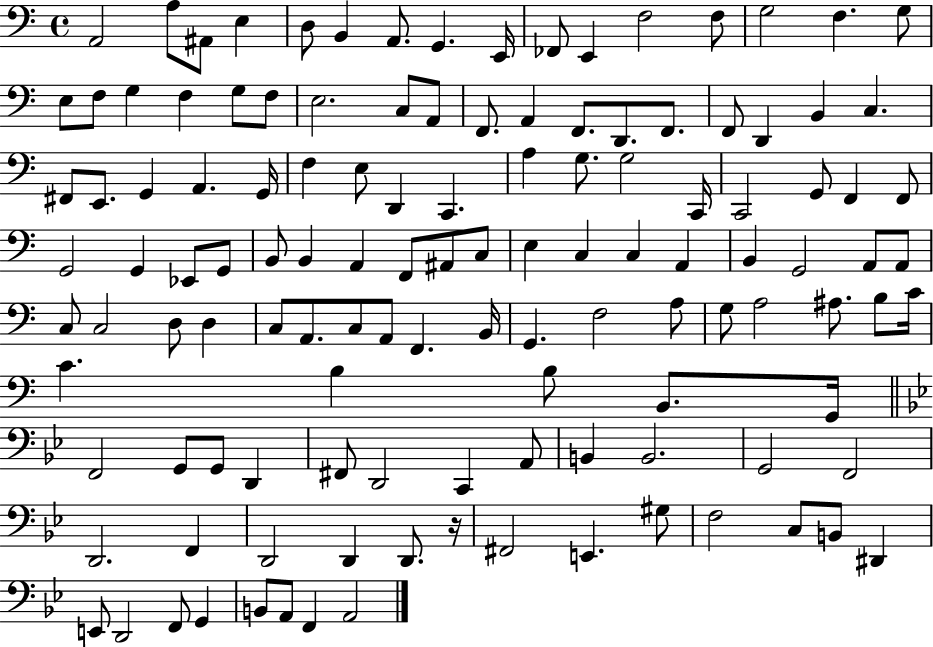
{
  \clef bass
  \time 4/4
  \defaultTimeSignature
  \key c \major
  a,2 a8 ais,8 e4 | d8 b,4 a,8. g,4. e,16 | fes,8 e,4 f2 f8 | g2 f4. g8 | \break e8 f8 g4 f4 g8 f8 | e2. c8 a,8 | f,8. a,4 f,8. d,8. f,8. | f,8 d,4 b,4 c4. | \break fis,8 e,8. g,4 a,4. g,16 | f4 e8 d,4 c,4. | a4 g8. g2 c,16 | c,2 g,8 f,4 f,8 | \break g,2 g,4 ees,8 g,8 | b,8 b,4 a,4 f,8 ais,8 c8 | e4 c4 c4 a,4 | b,4 g,2 a,8 a,8 | \break c8 c2 d8 d4 | c8 a,8. c8 a,8 f,4. b,16 | g,4. f2 a8 | g8 a2 ais8. b8 c'16 | \break c'4. b4 b8 b,8. g,16 | \bar "||" \break \key bes \major f,2 g,8 g,8 d,4 | fis,8 d,2 c,4 a,8 | b,4 b,2. | g,2 f,2 | \break d,2. f,4 | d,2 d,4 d,8. r16 | fis,2 e,4. gis8 | f2 c8 b,8 dis,4 | \break e,8 d,2 f,8 g,4 | b,8 a,8 f,4 a,2 | \bar "|."
}